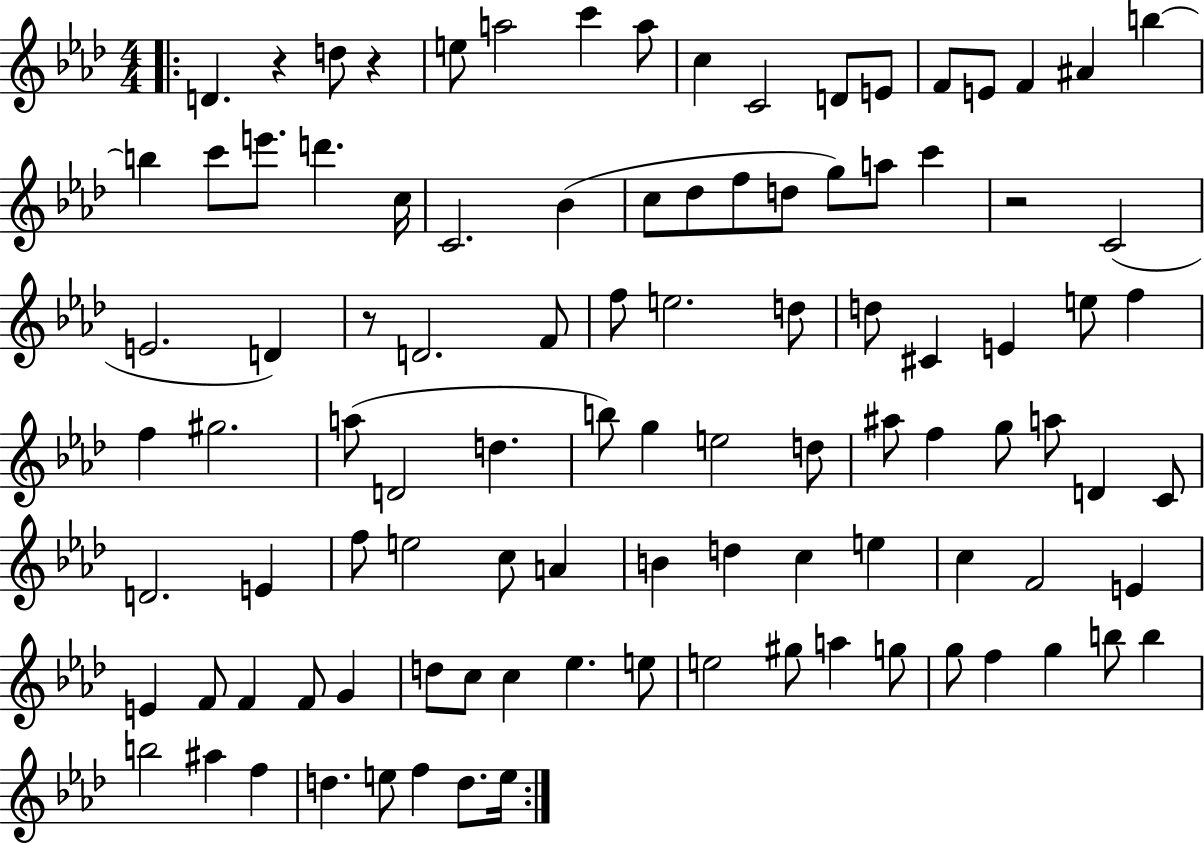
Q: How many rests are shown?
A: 4